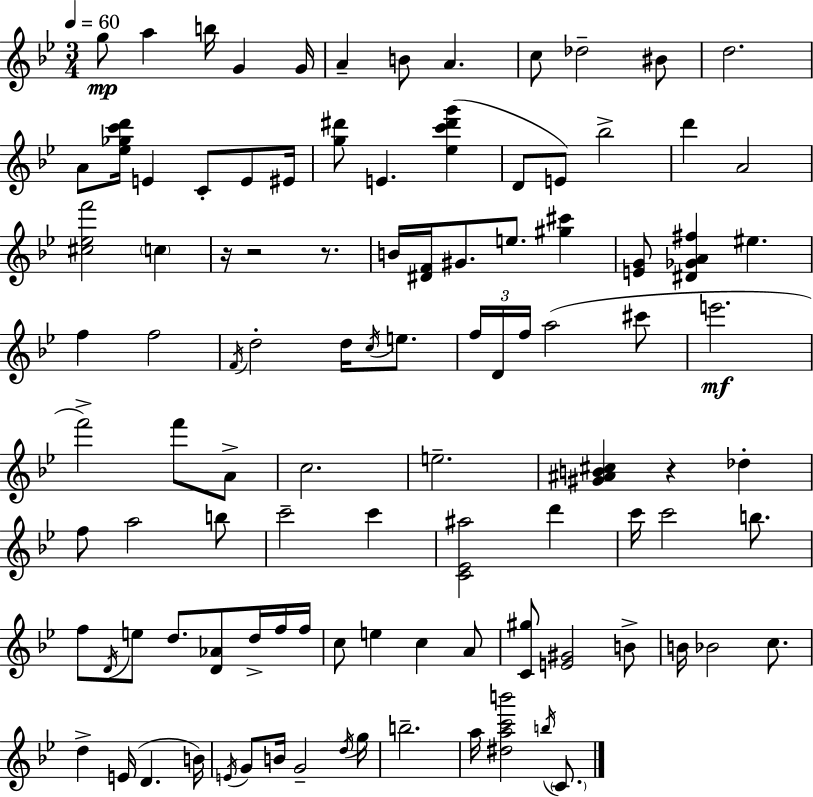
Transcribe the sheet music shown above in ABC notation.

X:1
T:
M:3/4
L:1/8
Q:1/4=60
K:Bb
!mp!g a2 =b/2 G2 G/2 | !tenuto!A2 =B A3 | c !tenuto!_d4 ^B | d6 |
A [e_gc'd']/2 =E2 .C =E ^E/2 | [g^d'] =E3 ([_ec'^d'g']2 | D =E) !accent!b4 | d'2 A4 |
[^cef']4 =c2 | z/2 z4 z3/2 | =B/2 [^DF]/2 ^G3/2 =e3/2 [^g^c']2 | [=EG] [^D_GA^f]2 ^e3 |
f2 f4 | {/F/2} .d4 d/2 {/c/2} =e3/2 | (3f/2 D/2 f/2 (a4 ^c' | !mf!=e'6 |
!accent!f'4) f' !accent!A | c6 | !tenuto!=e6 | [^G^A=B^c]2 z2 ._d2 |
f a4 =b | !tenuto!c'4 c'2 | [CE^a]4 d'2 | c'/2 c'4 =b3/2 |
f {/D/2} =e d3/2 [D_A] !accent!d/2 f/2 f/2 | c =e2 c2 A | [C^g] [=E^G]4 !accent!=B | =B/2 _B4 c3/2 |
!accent!d2 (=E/2 D3 =B/2) | {/=E/2} G =B/2 !tenuto!G4 {/d/2} g/2 | !tenuto!=b6 | a/2 [^dac'=b']4 {/=b/2} C3/2 |]